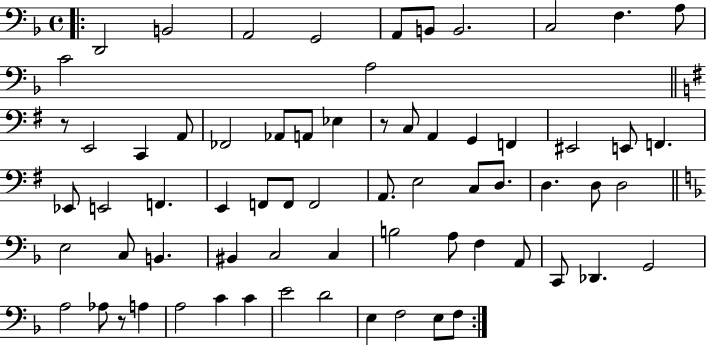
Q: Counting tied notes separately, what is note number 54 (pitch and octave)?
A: A3